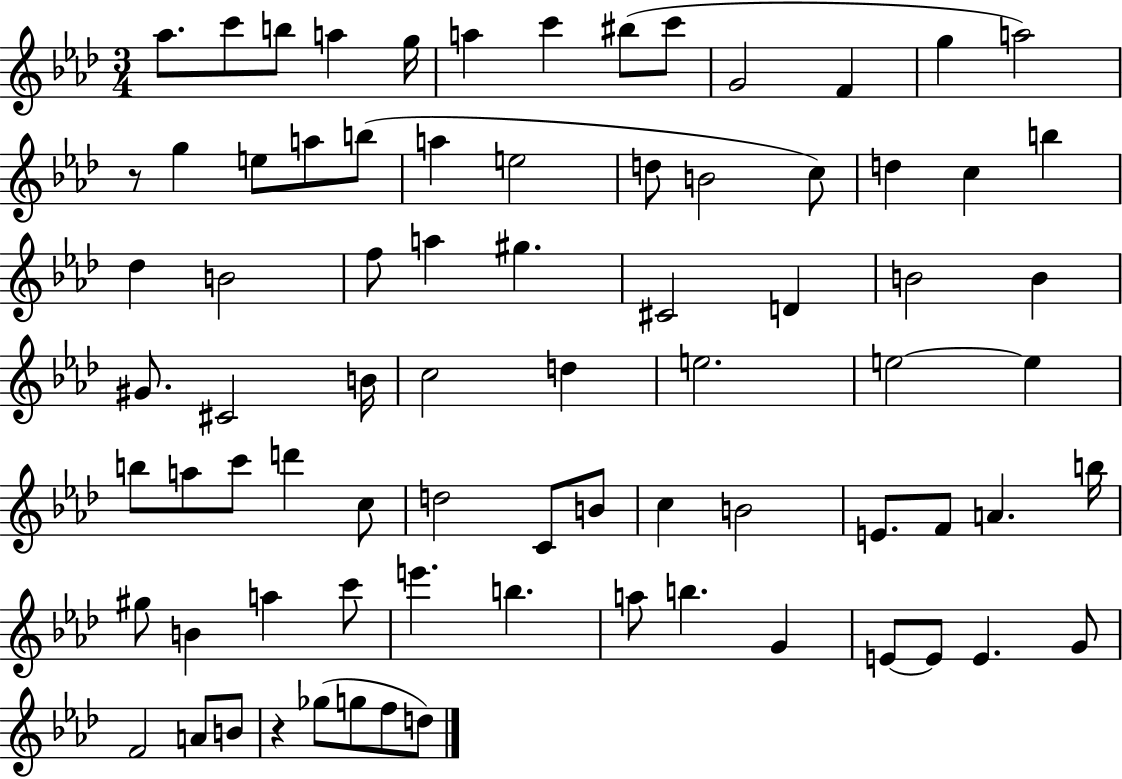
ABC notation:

X:1
T:
M:3/4
L:1/8
K:Ab
a3/2 c' =b =a2 g/2 | =a2 c'2 (^b c' | G4 F2 | g2 =a4) |
z g2 =e =a (=b | =a2 =e4 | =d =B4 c) | =d2 c2 =b2 |
d2 =B4 | f =a2 ^g3 | ^C4 =D2 | =B4 =B2 |
^G3/2 ^C4 =B/2 | c4 =d2 | =e6 | =e4- =e2 |
=b =a c' =d'2 c | =d4 C =B | c2 =B4 | =E3/2 F =A3 =b/2 |
^g =B2 =a2 c' | =e'3 =b3 | =a =b3 G2 | =E- =E =E3 G |
F4 =A =B | z2 (_g =g f =d) |]